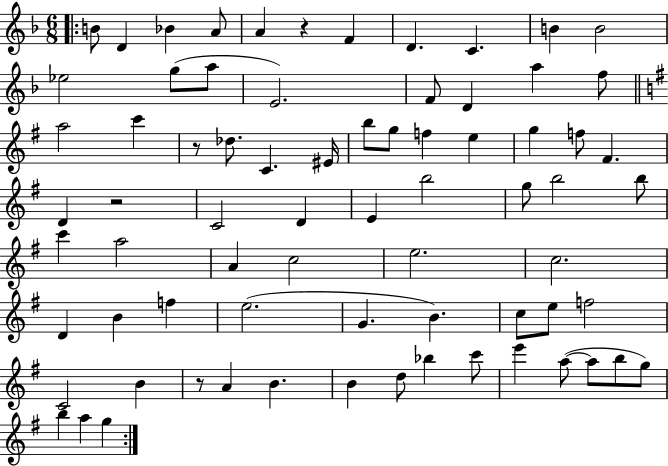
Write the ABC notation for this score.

X:1
T:
M:6/8
L:1/8
K:F
|: =B D2 _B2 A | A2 z2 F2 | D3 C3 | =B2 =B4 |
_e4 (g a | E6) | F D2 a2 f ||
K:G
a4 c'2 | z _d3/2 C3 ^E/2 | b g =f2 e2 | g2 =f ^F3 |
D2 z4 | C4 D2 | E2 b4 | g b4 b |
c'2 a4 | A2 c4 | e6 | c6 |
D2 B2 =f2 | (e6 | G3 B3) | c e =f4 |
C4 B2 | z A2 B3 | B2 d _b2 c' | e'2 (a- a b g) |
b2 a2 g2 :|